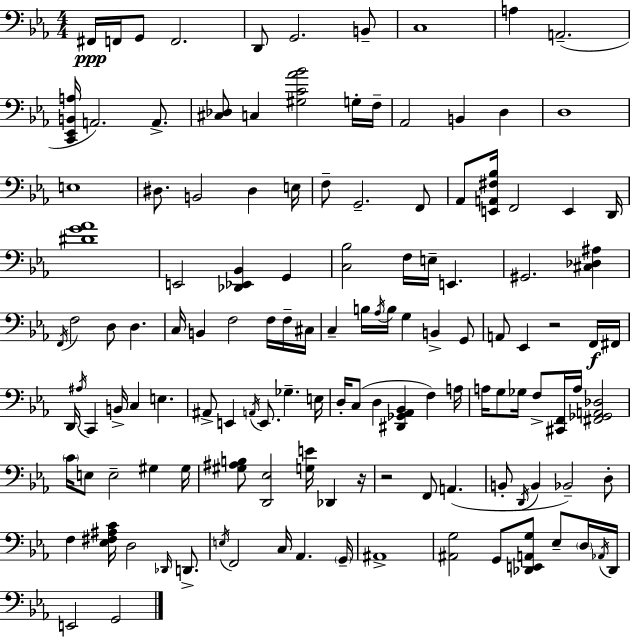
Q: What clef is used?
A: bass